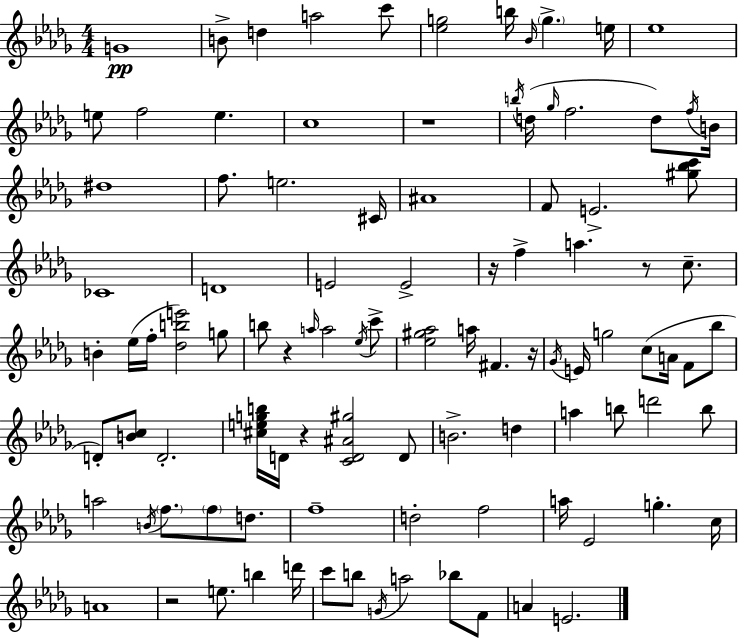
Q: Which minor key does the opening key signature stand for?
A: Bb minor